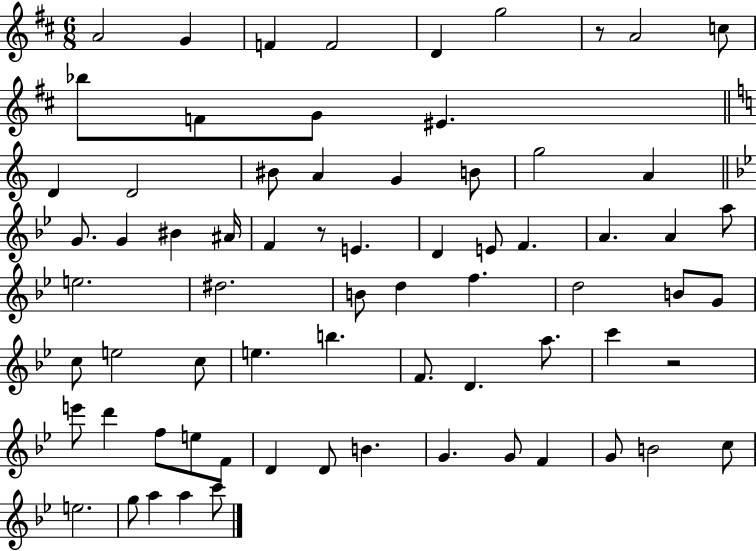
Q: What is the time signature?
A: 6/8